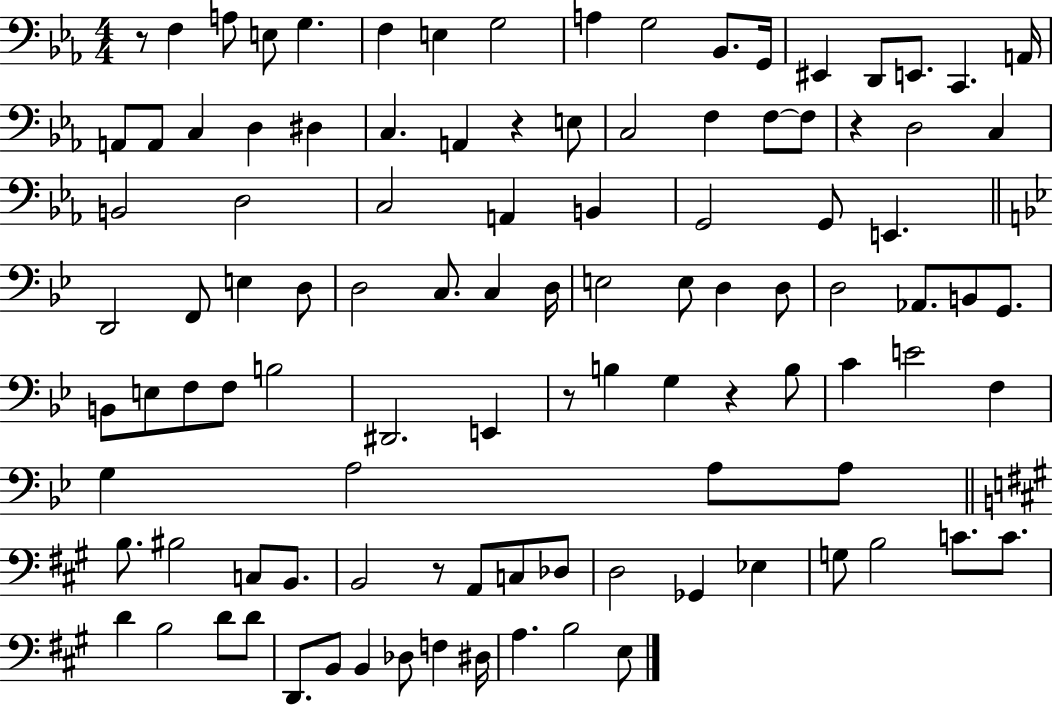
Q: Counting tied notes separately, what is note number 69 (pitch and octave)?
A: A3